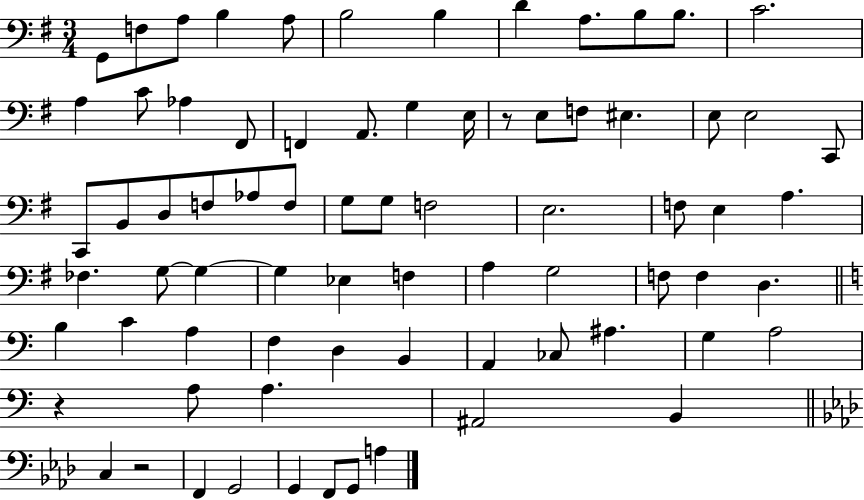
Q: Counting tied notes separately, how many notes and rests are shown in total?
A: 75